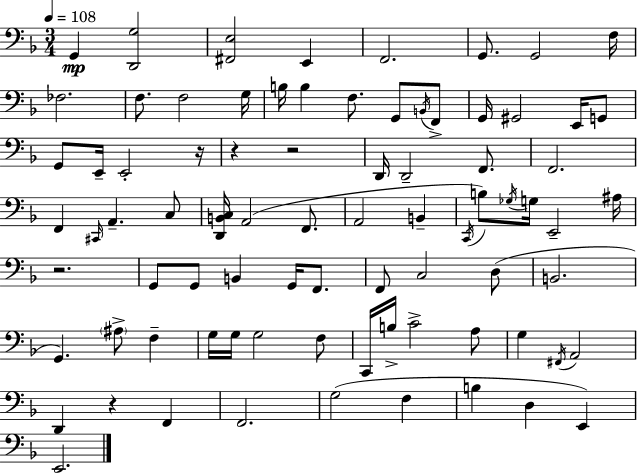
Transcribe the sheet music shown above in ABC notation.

X:1
T:
M:3/4
L:1/8
Q:1/4=108
K:Dm clef=bass
!mp!G,,2 [D,,G,]4 | [^F,,E,]4 E,,2 | F,,6 | G,,3/2 G,,4 F,/2 |
_F,6 | F,3/2 F,4 G,/2 | =B,/2 =B,2 F,3/2 G,, {/=B,,/2} !accent!F,, | G,,/2 ^G,,4 E,,/2 =G,, |
G,, !tenuto!E,,/2 .E,,4 z/2 | z2 z4 | D,,/2 !tenuto!D,,4 F,,3/2 | F,,6 |
F,,2 {^C,,/2} !tenuto!A,,3 =C, | [D,,=B,,C,]/2 (A,,4 F,,3/2 | A,,4 !tenuto!=B,,2 | {/C,,/2} =B,) {/_G,/2} =G,/2 !tenuto!E,,4 ^A,/2 |
z6 | G,, G,, =B,,2 G,,/2 F,,3/2 | F,, C,4 (D, | =B,,6 |
G,,3) !accent!^A, !tenuto!F,2 | G,/2 G,/2 G,4 F, | C,,/2 !accent!=B,/2 !accent!C4 A, | G,2 {/^F,,/2} A,,4 |
D,,2 z2 F,,2 | F,,6 | (G,4 F,2 | =B,2 D,2 E,,2) |
E,,6 |]